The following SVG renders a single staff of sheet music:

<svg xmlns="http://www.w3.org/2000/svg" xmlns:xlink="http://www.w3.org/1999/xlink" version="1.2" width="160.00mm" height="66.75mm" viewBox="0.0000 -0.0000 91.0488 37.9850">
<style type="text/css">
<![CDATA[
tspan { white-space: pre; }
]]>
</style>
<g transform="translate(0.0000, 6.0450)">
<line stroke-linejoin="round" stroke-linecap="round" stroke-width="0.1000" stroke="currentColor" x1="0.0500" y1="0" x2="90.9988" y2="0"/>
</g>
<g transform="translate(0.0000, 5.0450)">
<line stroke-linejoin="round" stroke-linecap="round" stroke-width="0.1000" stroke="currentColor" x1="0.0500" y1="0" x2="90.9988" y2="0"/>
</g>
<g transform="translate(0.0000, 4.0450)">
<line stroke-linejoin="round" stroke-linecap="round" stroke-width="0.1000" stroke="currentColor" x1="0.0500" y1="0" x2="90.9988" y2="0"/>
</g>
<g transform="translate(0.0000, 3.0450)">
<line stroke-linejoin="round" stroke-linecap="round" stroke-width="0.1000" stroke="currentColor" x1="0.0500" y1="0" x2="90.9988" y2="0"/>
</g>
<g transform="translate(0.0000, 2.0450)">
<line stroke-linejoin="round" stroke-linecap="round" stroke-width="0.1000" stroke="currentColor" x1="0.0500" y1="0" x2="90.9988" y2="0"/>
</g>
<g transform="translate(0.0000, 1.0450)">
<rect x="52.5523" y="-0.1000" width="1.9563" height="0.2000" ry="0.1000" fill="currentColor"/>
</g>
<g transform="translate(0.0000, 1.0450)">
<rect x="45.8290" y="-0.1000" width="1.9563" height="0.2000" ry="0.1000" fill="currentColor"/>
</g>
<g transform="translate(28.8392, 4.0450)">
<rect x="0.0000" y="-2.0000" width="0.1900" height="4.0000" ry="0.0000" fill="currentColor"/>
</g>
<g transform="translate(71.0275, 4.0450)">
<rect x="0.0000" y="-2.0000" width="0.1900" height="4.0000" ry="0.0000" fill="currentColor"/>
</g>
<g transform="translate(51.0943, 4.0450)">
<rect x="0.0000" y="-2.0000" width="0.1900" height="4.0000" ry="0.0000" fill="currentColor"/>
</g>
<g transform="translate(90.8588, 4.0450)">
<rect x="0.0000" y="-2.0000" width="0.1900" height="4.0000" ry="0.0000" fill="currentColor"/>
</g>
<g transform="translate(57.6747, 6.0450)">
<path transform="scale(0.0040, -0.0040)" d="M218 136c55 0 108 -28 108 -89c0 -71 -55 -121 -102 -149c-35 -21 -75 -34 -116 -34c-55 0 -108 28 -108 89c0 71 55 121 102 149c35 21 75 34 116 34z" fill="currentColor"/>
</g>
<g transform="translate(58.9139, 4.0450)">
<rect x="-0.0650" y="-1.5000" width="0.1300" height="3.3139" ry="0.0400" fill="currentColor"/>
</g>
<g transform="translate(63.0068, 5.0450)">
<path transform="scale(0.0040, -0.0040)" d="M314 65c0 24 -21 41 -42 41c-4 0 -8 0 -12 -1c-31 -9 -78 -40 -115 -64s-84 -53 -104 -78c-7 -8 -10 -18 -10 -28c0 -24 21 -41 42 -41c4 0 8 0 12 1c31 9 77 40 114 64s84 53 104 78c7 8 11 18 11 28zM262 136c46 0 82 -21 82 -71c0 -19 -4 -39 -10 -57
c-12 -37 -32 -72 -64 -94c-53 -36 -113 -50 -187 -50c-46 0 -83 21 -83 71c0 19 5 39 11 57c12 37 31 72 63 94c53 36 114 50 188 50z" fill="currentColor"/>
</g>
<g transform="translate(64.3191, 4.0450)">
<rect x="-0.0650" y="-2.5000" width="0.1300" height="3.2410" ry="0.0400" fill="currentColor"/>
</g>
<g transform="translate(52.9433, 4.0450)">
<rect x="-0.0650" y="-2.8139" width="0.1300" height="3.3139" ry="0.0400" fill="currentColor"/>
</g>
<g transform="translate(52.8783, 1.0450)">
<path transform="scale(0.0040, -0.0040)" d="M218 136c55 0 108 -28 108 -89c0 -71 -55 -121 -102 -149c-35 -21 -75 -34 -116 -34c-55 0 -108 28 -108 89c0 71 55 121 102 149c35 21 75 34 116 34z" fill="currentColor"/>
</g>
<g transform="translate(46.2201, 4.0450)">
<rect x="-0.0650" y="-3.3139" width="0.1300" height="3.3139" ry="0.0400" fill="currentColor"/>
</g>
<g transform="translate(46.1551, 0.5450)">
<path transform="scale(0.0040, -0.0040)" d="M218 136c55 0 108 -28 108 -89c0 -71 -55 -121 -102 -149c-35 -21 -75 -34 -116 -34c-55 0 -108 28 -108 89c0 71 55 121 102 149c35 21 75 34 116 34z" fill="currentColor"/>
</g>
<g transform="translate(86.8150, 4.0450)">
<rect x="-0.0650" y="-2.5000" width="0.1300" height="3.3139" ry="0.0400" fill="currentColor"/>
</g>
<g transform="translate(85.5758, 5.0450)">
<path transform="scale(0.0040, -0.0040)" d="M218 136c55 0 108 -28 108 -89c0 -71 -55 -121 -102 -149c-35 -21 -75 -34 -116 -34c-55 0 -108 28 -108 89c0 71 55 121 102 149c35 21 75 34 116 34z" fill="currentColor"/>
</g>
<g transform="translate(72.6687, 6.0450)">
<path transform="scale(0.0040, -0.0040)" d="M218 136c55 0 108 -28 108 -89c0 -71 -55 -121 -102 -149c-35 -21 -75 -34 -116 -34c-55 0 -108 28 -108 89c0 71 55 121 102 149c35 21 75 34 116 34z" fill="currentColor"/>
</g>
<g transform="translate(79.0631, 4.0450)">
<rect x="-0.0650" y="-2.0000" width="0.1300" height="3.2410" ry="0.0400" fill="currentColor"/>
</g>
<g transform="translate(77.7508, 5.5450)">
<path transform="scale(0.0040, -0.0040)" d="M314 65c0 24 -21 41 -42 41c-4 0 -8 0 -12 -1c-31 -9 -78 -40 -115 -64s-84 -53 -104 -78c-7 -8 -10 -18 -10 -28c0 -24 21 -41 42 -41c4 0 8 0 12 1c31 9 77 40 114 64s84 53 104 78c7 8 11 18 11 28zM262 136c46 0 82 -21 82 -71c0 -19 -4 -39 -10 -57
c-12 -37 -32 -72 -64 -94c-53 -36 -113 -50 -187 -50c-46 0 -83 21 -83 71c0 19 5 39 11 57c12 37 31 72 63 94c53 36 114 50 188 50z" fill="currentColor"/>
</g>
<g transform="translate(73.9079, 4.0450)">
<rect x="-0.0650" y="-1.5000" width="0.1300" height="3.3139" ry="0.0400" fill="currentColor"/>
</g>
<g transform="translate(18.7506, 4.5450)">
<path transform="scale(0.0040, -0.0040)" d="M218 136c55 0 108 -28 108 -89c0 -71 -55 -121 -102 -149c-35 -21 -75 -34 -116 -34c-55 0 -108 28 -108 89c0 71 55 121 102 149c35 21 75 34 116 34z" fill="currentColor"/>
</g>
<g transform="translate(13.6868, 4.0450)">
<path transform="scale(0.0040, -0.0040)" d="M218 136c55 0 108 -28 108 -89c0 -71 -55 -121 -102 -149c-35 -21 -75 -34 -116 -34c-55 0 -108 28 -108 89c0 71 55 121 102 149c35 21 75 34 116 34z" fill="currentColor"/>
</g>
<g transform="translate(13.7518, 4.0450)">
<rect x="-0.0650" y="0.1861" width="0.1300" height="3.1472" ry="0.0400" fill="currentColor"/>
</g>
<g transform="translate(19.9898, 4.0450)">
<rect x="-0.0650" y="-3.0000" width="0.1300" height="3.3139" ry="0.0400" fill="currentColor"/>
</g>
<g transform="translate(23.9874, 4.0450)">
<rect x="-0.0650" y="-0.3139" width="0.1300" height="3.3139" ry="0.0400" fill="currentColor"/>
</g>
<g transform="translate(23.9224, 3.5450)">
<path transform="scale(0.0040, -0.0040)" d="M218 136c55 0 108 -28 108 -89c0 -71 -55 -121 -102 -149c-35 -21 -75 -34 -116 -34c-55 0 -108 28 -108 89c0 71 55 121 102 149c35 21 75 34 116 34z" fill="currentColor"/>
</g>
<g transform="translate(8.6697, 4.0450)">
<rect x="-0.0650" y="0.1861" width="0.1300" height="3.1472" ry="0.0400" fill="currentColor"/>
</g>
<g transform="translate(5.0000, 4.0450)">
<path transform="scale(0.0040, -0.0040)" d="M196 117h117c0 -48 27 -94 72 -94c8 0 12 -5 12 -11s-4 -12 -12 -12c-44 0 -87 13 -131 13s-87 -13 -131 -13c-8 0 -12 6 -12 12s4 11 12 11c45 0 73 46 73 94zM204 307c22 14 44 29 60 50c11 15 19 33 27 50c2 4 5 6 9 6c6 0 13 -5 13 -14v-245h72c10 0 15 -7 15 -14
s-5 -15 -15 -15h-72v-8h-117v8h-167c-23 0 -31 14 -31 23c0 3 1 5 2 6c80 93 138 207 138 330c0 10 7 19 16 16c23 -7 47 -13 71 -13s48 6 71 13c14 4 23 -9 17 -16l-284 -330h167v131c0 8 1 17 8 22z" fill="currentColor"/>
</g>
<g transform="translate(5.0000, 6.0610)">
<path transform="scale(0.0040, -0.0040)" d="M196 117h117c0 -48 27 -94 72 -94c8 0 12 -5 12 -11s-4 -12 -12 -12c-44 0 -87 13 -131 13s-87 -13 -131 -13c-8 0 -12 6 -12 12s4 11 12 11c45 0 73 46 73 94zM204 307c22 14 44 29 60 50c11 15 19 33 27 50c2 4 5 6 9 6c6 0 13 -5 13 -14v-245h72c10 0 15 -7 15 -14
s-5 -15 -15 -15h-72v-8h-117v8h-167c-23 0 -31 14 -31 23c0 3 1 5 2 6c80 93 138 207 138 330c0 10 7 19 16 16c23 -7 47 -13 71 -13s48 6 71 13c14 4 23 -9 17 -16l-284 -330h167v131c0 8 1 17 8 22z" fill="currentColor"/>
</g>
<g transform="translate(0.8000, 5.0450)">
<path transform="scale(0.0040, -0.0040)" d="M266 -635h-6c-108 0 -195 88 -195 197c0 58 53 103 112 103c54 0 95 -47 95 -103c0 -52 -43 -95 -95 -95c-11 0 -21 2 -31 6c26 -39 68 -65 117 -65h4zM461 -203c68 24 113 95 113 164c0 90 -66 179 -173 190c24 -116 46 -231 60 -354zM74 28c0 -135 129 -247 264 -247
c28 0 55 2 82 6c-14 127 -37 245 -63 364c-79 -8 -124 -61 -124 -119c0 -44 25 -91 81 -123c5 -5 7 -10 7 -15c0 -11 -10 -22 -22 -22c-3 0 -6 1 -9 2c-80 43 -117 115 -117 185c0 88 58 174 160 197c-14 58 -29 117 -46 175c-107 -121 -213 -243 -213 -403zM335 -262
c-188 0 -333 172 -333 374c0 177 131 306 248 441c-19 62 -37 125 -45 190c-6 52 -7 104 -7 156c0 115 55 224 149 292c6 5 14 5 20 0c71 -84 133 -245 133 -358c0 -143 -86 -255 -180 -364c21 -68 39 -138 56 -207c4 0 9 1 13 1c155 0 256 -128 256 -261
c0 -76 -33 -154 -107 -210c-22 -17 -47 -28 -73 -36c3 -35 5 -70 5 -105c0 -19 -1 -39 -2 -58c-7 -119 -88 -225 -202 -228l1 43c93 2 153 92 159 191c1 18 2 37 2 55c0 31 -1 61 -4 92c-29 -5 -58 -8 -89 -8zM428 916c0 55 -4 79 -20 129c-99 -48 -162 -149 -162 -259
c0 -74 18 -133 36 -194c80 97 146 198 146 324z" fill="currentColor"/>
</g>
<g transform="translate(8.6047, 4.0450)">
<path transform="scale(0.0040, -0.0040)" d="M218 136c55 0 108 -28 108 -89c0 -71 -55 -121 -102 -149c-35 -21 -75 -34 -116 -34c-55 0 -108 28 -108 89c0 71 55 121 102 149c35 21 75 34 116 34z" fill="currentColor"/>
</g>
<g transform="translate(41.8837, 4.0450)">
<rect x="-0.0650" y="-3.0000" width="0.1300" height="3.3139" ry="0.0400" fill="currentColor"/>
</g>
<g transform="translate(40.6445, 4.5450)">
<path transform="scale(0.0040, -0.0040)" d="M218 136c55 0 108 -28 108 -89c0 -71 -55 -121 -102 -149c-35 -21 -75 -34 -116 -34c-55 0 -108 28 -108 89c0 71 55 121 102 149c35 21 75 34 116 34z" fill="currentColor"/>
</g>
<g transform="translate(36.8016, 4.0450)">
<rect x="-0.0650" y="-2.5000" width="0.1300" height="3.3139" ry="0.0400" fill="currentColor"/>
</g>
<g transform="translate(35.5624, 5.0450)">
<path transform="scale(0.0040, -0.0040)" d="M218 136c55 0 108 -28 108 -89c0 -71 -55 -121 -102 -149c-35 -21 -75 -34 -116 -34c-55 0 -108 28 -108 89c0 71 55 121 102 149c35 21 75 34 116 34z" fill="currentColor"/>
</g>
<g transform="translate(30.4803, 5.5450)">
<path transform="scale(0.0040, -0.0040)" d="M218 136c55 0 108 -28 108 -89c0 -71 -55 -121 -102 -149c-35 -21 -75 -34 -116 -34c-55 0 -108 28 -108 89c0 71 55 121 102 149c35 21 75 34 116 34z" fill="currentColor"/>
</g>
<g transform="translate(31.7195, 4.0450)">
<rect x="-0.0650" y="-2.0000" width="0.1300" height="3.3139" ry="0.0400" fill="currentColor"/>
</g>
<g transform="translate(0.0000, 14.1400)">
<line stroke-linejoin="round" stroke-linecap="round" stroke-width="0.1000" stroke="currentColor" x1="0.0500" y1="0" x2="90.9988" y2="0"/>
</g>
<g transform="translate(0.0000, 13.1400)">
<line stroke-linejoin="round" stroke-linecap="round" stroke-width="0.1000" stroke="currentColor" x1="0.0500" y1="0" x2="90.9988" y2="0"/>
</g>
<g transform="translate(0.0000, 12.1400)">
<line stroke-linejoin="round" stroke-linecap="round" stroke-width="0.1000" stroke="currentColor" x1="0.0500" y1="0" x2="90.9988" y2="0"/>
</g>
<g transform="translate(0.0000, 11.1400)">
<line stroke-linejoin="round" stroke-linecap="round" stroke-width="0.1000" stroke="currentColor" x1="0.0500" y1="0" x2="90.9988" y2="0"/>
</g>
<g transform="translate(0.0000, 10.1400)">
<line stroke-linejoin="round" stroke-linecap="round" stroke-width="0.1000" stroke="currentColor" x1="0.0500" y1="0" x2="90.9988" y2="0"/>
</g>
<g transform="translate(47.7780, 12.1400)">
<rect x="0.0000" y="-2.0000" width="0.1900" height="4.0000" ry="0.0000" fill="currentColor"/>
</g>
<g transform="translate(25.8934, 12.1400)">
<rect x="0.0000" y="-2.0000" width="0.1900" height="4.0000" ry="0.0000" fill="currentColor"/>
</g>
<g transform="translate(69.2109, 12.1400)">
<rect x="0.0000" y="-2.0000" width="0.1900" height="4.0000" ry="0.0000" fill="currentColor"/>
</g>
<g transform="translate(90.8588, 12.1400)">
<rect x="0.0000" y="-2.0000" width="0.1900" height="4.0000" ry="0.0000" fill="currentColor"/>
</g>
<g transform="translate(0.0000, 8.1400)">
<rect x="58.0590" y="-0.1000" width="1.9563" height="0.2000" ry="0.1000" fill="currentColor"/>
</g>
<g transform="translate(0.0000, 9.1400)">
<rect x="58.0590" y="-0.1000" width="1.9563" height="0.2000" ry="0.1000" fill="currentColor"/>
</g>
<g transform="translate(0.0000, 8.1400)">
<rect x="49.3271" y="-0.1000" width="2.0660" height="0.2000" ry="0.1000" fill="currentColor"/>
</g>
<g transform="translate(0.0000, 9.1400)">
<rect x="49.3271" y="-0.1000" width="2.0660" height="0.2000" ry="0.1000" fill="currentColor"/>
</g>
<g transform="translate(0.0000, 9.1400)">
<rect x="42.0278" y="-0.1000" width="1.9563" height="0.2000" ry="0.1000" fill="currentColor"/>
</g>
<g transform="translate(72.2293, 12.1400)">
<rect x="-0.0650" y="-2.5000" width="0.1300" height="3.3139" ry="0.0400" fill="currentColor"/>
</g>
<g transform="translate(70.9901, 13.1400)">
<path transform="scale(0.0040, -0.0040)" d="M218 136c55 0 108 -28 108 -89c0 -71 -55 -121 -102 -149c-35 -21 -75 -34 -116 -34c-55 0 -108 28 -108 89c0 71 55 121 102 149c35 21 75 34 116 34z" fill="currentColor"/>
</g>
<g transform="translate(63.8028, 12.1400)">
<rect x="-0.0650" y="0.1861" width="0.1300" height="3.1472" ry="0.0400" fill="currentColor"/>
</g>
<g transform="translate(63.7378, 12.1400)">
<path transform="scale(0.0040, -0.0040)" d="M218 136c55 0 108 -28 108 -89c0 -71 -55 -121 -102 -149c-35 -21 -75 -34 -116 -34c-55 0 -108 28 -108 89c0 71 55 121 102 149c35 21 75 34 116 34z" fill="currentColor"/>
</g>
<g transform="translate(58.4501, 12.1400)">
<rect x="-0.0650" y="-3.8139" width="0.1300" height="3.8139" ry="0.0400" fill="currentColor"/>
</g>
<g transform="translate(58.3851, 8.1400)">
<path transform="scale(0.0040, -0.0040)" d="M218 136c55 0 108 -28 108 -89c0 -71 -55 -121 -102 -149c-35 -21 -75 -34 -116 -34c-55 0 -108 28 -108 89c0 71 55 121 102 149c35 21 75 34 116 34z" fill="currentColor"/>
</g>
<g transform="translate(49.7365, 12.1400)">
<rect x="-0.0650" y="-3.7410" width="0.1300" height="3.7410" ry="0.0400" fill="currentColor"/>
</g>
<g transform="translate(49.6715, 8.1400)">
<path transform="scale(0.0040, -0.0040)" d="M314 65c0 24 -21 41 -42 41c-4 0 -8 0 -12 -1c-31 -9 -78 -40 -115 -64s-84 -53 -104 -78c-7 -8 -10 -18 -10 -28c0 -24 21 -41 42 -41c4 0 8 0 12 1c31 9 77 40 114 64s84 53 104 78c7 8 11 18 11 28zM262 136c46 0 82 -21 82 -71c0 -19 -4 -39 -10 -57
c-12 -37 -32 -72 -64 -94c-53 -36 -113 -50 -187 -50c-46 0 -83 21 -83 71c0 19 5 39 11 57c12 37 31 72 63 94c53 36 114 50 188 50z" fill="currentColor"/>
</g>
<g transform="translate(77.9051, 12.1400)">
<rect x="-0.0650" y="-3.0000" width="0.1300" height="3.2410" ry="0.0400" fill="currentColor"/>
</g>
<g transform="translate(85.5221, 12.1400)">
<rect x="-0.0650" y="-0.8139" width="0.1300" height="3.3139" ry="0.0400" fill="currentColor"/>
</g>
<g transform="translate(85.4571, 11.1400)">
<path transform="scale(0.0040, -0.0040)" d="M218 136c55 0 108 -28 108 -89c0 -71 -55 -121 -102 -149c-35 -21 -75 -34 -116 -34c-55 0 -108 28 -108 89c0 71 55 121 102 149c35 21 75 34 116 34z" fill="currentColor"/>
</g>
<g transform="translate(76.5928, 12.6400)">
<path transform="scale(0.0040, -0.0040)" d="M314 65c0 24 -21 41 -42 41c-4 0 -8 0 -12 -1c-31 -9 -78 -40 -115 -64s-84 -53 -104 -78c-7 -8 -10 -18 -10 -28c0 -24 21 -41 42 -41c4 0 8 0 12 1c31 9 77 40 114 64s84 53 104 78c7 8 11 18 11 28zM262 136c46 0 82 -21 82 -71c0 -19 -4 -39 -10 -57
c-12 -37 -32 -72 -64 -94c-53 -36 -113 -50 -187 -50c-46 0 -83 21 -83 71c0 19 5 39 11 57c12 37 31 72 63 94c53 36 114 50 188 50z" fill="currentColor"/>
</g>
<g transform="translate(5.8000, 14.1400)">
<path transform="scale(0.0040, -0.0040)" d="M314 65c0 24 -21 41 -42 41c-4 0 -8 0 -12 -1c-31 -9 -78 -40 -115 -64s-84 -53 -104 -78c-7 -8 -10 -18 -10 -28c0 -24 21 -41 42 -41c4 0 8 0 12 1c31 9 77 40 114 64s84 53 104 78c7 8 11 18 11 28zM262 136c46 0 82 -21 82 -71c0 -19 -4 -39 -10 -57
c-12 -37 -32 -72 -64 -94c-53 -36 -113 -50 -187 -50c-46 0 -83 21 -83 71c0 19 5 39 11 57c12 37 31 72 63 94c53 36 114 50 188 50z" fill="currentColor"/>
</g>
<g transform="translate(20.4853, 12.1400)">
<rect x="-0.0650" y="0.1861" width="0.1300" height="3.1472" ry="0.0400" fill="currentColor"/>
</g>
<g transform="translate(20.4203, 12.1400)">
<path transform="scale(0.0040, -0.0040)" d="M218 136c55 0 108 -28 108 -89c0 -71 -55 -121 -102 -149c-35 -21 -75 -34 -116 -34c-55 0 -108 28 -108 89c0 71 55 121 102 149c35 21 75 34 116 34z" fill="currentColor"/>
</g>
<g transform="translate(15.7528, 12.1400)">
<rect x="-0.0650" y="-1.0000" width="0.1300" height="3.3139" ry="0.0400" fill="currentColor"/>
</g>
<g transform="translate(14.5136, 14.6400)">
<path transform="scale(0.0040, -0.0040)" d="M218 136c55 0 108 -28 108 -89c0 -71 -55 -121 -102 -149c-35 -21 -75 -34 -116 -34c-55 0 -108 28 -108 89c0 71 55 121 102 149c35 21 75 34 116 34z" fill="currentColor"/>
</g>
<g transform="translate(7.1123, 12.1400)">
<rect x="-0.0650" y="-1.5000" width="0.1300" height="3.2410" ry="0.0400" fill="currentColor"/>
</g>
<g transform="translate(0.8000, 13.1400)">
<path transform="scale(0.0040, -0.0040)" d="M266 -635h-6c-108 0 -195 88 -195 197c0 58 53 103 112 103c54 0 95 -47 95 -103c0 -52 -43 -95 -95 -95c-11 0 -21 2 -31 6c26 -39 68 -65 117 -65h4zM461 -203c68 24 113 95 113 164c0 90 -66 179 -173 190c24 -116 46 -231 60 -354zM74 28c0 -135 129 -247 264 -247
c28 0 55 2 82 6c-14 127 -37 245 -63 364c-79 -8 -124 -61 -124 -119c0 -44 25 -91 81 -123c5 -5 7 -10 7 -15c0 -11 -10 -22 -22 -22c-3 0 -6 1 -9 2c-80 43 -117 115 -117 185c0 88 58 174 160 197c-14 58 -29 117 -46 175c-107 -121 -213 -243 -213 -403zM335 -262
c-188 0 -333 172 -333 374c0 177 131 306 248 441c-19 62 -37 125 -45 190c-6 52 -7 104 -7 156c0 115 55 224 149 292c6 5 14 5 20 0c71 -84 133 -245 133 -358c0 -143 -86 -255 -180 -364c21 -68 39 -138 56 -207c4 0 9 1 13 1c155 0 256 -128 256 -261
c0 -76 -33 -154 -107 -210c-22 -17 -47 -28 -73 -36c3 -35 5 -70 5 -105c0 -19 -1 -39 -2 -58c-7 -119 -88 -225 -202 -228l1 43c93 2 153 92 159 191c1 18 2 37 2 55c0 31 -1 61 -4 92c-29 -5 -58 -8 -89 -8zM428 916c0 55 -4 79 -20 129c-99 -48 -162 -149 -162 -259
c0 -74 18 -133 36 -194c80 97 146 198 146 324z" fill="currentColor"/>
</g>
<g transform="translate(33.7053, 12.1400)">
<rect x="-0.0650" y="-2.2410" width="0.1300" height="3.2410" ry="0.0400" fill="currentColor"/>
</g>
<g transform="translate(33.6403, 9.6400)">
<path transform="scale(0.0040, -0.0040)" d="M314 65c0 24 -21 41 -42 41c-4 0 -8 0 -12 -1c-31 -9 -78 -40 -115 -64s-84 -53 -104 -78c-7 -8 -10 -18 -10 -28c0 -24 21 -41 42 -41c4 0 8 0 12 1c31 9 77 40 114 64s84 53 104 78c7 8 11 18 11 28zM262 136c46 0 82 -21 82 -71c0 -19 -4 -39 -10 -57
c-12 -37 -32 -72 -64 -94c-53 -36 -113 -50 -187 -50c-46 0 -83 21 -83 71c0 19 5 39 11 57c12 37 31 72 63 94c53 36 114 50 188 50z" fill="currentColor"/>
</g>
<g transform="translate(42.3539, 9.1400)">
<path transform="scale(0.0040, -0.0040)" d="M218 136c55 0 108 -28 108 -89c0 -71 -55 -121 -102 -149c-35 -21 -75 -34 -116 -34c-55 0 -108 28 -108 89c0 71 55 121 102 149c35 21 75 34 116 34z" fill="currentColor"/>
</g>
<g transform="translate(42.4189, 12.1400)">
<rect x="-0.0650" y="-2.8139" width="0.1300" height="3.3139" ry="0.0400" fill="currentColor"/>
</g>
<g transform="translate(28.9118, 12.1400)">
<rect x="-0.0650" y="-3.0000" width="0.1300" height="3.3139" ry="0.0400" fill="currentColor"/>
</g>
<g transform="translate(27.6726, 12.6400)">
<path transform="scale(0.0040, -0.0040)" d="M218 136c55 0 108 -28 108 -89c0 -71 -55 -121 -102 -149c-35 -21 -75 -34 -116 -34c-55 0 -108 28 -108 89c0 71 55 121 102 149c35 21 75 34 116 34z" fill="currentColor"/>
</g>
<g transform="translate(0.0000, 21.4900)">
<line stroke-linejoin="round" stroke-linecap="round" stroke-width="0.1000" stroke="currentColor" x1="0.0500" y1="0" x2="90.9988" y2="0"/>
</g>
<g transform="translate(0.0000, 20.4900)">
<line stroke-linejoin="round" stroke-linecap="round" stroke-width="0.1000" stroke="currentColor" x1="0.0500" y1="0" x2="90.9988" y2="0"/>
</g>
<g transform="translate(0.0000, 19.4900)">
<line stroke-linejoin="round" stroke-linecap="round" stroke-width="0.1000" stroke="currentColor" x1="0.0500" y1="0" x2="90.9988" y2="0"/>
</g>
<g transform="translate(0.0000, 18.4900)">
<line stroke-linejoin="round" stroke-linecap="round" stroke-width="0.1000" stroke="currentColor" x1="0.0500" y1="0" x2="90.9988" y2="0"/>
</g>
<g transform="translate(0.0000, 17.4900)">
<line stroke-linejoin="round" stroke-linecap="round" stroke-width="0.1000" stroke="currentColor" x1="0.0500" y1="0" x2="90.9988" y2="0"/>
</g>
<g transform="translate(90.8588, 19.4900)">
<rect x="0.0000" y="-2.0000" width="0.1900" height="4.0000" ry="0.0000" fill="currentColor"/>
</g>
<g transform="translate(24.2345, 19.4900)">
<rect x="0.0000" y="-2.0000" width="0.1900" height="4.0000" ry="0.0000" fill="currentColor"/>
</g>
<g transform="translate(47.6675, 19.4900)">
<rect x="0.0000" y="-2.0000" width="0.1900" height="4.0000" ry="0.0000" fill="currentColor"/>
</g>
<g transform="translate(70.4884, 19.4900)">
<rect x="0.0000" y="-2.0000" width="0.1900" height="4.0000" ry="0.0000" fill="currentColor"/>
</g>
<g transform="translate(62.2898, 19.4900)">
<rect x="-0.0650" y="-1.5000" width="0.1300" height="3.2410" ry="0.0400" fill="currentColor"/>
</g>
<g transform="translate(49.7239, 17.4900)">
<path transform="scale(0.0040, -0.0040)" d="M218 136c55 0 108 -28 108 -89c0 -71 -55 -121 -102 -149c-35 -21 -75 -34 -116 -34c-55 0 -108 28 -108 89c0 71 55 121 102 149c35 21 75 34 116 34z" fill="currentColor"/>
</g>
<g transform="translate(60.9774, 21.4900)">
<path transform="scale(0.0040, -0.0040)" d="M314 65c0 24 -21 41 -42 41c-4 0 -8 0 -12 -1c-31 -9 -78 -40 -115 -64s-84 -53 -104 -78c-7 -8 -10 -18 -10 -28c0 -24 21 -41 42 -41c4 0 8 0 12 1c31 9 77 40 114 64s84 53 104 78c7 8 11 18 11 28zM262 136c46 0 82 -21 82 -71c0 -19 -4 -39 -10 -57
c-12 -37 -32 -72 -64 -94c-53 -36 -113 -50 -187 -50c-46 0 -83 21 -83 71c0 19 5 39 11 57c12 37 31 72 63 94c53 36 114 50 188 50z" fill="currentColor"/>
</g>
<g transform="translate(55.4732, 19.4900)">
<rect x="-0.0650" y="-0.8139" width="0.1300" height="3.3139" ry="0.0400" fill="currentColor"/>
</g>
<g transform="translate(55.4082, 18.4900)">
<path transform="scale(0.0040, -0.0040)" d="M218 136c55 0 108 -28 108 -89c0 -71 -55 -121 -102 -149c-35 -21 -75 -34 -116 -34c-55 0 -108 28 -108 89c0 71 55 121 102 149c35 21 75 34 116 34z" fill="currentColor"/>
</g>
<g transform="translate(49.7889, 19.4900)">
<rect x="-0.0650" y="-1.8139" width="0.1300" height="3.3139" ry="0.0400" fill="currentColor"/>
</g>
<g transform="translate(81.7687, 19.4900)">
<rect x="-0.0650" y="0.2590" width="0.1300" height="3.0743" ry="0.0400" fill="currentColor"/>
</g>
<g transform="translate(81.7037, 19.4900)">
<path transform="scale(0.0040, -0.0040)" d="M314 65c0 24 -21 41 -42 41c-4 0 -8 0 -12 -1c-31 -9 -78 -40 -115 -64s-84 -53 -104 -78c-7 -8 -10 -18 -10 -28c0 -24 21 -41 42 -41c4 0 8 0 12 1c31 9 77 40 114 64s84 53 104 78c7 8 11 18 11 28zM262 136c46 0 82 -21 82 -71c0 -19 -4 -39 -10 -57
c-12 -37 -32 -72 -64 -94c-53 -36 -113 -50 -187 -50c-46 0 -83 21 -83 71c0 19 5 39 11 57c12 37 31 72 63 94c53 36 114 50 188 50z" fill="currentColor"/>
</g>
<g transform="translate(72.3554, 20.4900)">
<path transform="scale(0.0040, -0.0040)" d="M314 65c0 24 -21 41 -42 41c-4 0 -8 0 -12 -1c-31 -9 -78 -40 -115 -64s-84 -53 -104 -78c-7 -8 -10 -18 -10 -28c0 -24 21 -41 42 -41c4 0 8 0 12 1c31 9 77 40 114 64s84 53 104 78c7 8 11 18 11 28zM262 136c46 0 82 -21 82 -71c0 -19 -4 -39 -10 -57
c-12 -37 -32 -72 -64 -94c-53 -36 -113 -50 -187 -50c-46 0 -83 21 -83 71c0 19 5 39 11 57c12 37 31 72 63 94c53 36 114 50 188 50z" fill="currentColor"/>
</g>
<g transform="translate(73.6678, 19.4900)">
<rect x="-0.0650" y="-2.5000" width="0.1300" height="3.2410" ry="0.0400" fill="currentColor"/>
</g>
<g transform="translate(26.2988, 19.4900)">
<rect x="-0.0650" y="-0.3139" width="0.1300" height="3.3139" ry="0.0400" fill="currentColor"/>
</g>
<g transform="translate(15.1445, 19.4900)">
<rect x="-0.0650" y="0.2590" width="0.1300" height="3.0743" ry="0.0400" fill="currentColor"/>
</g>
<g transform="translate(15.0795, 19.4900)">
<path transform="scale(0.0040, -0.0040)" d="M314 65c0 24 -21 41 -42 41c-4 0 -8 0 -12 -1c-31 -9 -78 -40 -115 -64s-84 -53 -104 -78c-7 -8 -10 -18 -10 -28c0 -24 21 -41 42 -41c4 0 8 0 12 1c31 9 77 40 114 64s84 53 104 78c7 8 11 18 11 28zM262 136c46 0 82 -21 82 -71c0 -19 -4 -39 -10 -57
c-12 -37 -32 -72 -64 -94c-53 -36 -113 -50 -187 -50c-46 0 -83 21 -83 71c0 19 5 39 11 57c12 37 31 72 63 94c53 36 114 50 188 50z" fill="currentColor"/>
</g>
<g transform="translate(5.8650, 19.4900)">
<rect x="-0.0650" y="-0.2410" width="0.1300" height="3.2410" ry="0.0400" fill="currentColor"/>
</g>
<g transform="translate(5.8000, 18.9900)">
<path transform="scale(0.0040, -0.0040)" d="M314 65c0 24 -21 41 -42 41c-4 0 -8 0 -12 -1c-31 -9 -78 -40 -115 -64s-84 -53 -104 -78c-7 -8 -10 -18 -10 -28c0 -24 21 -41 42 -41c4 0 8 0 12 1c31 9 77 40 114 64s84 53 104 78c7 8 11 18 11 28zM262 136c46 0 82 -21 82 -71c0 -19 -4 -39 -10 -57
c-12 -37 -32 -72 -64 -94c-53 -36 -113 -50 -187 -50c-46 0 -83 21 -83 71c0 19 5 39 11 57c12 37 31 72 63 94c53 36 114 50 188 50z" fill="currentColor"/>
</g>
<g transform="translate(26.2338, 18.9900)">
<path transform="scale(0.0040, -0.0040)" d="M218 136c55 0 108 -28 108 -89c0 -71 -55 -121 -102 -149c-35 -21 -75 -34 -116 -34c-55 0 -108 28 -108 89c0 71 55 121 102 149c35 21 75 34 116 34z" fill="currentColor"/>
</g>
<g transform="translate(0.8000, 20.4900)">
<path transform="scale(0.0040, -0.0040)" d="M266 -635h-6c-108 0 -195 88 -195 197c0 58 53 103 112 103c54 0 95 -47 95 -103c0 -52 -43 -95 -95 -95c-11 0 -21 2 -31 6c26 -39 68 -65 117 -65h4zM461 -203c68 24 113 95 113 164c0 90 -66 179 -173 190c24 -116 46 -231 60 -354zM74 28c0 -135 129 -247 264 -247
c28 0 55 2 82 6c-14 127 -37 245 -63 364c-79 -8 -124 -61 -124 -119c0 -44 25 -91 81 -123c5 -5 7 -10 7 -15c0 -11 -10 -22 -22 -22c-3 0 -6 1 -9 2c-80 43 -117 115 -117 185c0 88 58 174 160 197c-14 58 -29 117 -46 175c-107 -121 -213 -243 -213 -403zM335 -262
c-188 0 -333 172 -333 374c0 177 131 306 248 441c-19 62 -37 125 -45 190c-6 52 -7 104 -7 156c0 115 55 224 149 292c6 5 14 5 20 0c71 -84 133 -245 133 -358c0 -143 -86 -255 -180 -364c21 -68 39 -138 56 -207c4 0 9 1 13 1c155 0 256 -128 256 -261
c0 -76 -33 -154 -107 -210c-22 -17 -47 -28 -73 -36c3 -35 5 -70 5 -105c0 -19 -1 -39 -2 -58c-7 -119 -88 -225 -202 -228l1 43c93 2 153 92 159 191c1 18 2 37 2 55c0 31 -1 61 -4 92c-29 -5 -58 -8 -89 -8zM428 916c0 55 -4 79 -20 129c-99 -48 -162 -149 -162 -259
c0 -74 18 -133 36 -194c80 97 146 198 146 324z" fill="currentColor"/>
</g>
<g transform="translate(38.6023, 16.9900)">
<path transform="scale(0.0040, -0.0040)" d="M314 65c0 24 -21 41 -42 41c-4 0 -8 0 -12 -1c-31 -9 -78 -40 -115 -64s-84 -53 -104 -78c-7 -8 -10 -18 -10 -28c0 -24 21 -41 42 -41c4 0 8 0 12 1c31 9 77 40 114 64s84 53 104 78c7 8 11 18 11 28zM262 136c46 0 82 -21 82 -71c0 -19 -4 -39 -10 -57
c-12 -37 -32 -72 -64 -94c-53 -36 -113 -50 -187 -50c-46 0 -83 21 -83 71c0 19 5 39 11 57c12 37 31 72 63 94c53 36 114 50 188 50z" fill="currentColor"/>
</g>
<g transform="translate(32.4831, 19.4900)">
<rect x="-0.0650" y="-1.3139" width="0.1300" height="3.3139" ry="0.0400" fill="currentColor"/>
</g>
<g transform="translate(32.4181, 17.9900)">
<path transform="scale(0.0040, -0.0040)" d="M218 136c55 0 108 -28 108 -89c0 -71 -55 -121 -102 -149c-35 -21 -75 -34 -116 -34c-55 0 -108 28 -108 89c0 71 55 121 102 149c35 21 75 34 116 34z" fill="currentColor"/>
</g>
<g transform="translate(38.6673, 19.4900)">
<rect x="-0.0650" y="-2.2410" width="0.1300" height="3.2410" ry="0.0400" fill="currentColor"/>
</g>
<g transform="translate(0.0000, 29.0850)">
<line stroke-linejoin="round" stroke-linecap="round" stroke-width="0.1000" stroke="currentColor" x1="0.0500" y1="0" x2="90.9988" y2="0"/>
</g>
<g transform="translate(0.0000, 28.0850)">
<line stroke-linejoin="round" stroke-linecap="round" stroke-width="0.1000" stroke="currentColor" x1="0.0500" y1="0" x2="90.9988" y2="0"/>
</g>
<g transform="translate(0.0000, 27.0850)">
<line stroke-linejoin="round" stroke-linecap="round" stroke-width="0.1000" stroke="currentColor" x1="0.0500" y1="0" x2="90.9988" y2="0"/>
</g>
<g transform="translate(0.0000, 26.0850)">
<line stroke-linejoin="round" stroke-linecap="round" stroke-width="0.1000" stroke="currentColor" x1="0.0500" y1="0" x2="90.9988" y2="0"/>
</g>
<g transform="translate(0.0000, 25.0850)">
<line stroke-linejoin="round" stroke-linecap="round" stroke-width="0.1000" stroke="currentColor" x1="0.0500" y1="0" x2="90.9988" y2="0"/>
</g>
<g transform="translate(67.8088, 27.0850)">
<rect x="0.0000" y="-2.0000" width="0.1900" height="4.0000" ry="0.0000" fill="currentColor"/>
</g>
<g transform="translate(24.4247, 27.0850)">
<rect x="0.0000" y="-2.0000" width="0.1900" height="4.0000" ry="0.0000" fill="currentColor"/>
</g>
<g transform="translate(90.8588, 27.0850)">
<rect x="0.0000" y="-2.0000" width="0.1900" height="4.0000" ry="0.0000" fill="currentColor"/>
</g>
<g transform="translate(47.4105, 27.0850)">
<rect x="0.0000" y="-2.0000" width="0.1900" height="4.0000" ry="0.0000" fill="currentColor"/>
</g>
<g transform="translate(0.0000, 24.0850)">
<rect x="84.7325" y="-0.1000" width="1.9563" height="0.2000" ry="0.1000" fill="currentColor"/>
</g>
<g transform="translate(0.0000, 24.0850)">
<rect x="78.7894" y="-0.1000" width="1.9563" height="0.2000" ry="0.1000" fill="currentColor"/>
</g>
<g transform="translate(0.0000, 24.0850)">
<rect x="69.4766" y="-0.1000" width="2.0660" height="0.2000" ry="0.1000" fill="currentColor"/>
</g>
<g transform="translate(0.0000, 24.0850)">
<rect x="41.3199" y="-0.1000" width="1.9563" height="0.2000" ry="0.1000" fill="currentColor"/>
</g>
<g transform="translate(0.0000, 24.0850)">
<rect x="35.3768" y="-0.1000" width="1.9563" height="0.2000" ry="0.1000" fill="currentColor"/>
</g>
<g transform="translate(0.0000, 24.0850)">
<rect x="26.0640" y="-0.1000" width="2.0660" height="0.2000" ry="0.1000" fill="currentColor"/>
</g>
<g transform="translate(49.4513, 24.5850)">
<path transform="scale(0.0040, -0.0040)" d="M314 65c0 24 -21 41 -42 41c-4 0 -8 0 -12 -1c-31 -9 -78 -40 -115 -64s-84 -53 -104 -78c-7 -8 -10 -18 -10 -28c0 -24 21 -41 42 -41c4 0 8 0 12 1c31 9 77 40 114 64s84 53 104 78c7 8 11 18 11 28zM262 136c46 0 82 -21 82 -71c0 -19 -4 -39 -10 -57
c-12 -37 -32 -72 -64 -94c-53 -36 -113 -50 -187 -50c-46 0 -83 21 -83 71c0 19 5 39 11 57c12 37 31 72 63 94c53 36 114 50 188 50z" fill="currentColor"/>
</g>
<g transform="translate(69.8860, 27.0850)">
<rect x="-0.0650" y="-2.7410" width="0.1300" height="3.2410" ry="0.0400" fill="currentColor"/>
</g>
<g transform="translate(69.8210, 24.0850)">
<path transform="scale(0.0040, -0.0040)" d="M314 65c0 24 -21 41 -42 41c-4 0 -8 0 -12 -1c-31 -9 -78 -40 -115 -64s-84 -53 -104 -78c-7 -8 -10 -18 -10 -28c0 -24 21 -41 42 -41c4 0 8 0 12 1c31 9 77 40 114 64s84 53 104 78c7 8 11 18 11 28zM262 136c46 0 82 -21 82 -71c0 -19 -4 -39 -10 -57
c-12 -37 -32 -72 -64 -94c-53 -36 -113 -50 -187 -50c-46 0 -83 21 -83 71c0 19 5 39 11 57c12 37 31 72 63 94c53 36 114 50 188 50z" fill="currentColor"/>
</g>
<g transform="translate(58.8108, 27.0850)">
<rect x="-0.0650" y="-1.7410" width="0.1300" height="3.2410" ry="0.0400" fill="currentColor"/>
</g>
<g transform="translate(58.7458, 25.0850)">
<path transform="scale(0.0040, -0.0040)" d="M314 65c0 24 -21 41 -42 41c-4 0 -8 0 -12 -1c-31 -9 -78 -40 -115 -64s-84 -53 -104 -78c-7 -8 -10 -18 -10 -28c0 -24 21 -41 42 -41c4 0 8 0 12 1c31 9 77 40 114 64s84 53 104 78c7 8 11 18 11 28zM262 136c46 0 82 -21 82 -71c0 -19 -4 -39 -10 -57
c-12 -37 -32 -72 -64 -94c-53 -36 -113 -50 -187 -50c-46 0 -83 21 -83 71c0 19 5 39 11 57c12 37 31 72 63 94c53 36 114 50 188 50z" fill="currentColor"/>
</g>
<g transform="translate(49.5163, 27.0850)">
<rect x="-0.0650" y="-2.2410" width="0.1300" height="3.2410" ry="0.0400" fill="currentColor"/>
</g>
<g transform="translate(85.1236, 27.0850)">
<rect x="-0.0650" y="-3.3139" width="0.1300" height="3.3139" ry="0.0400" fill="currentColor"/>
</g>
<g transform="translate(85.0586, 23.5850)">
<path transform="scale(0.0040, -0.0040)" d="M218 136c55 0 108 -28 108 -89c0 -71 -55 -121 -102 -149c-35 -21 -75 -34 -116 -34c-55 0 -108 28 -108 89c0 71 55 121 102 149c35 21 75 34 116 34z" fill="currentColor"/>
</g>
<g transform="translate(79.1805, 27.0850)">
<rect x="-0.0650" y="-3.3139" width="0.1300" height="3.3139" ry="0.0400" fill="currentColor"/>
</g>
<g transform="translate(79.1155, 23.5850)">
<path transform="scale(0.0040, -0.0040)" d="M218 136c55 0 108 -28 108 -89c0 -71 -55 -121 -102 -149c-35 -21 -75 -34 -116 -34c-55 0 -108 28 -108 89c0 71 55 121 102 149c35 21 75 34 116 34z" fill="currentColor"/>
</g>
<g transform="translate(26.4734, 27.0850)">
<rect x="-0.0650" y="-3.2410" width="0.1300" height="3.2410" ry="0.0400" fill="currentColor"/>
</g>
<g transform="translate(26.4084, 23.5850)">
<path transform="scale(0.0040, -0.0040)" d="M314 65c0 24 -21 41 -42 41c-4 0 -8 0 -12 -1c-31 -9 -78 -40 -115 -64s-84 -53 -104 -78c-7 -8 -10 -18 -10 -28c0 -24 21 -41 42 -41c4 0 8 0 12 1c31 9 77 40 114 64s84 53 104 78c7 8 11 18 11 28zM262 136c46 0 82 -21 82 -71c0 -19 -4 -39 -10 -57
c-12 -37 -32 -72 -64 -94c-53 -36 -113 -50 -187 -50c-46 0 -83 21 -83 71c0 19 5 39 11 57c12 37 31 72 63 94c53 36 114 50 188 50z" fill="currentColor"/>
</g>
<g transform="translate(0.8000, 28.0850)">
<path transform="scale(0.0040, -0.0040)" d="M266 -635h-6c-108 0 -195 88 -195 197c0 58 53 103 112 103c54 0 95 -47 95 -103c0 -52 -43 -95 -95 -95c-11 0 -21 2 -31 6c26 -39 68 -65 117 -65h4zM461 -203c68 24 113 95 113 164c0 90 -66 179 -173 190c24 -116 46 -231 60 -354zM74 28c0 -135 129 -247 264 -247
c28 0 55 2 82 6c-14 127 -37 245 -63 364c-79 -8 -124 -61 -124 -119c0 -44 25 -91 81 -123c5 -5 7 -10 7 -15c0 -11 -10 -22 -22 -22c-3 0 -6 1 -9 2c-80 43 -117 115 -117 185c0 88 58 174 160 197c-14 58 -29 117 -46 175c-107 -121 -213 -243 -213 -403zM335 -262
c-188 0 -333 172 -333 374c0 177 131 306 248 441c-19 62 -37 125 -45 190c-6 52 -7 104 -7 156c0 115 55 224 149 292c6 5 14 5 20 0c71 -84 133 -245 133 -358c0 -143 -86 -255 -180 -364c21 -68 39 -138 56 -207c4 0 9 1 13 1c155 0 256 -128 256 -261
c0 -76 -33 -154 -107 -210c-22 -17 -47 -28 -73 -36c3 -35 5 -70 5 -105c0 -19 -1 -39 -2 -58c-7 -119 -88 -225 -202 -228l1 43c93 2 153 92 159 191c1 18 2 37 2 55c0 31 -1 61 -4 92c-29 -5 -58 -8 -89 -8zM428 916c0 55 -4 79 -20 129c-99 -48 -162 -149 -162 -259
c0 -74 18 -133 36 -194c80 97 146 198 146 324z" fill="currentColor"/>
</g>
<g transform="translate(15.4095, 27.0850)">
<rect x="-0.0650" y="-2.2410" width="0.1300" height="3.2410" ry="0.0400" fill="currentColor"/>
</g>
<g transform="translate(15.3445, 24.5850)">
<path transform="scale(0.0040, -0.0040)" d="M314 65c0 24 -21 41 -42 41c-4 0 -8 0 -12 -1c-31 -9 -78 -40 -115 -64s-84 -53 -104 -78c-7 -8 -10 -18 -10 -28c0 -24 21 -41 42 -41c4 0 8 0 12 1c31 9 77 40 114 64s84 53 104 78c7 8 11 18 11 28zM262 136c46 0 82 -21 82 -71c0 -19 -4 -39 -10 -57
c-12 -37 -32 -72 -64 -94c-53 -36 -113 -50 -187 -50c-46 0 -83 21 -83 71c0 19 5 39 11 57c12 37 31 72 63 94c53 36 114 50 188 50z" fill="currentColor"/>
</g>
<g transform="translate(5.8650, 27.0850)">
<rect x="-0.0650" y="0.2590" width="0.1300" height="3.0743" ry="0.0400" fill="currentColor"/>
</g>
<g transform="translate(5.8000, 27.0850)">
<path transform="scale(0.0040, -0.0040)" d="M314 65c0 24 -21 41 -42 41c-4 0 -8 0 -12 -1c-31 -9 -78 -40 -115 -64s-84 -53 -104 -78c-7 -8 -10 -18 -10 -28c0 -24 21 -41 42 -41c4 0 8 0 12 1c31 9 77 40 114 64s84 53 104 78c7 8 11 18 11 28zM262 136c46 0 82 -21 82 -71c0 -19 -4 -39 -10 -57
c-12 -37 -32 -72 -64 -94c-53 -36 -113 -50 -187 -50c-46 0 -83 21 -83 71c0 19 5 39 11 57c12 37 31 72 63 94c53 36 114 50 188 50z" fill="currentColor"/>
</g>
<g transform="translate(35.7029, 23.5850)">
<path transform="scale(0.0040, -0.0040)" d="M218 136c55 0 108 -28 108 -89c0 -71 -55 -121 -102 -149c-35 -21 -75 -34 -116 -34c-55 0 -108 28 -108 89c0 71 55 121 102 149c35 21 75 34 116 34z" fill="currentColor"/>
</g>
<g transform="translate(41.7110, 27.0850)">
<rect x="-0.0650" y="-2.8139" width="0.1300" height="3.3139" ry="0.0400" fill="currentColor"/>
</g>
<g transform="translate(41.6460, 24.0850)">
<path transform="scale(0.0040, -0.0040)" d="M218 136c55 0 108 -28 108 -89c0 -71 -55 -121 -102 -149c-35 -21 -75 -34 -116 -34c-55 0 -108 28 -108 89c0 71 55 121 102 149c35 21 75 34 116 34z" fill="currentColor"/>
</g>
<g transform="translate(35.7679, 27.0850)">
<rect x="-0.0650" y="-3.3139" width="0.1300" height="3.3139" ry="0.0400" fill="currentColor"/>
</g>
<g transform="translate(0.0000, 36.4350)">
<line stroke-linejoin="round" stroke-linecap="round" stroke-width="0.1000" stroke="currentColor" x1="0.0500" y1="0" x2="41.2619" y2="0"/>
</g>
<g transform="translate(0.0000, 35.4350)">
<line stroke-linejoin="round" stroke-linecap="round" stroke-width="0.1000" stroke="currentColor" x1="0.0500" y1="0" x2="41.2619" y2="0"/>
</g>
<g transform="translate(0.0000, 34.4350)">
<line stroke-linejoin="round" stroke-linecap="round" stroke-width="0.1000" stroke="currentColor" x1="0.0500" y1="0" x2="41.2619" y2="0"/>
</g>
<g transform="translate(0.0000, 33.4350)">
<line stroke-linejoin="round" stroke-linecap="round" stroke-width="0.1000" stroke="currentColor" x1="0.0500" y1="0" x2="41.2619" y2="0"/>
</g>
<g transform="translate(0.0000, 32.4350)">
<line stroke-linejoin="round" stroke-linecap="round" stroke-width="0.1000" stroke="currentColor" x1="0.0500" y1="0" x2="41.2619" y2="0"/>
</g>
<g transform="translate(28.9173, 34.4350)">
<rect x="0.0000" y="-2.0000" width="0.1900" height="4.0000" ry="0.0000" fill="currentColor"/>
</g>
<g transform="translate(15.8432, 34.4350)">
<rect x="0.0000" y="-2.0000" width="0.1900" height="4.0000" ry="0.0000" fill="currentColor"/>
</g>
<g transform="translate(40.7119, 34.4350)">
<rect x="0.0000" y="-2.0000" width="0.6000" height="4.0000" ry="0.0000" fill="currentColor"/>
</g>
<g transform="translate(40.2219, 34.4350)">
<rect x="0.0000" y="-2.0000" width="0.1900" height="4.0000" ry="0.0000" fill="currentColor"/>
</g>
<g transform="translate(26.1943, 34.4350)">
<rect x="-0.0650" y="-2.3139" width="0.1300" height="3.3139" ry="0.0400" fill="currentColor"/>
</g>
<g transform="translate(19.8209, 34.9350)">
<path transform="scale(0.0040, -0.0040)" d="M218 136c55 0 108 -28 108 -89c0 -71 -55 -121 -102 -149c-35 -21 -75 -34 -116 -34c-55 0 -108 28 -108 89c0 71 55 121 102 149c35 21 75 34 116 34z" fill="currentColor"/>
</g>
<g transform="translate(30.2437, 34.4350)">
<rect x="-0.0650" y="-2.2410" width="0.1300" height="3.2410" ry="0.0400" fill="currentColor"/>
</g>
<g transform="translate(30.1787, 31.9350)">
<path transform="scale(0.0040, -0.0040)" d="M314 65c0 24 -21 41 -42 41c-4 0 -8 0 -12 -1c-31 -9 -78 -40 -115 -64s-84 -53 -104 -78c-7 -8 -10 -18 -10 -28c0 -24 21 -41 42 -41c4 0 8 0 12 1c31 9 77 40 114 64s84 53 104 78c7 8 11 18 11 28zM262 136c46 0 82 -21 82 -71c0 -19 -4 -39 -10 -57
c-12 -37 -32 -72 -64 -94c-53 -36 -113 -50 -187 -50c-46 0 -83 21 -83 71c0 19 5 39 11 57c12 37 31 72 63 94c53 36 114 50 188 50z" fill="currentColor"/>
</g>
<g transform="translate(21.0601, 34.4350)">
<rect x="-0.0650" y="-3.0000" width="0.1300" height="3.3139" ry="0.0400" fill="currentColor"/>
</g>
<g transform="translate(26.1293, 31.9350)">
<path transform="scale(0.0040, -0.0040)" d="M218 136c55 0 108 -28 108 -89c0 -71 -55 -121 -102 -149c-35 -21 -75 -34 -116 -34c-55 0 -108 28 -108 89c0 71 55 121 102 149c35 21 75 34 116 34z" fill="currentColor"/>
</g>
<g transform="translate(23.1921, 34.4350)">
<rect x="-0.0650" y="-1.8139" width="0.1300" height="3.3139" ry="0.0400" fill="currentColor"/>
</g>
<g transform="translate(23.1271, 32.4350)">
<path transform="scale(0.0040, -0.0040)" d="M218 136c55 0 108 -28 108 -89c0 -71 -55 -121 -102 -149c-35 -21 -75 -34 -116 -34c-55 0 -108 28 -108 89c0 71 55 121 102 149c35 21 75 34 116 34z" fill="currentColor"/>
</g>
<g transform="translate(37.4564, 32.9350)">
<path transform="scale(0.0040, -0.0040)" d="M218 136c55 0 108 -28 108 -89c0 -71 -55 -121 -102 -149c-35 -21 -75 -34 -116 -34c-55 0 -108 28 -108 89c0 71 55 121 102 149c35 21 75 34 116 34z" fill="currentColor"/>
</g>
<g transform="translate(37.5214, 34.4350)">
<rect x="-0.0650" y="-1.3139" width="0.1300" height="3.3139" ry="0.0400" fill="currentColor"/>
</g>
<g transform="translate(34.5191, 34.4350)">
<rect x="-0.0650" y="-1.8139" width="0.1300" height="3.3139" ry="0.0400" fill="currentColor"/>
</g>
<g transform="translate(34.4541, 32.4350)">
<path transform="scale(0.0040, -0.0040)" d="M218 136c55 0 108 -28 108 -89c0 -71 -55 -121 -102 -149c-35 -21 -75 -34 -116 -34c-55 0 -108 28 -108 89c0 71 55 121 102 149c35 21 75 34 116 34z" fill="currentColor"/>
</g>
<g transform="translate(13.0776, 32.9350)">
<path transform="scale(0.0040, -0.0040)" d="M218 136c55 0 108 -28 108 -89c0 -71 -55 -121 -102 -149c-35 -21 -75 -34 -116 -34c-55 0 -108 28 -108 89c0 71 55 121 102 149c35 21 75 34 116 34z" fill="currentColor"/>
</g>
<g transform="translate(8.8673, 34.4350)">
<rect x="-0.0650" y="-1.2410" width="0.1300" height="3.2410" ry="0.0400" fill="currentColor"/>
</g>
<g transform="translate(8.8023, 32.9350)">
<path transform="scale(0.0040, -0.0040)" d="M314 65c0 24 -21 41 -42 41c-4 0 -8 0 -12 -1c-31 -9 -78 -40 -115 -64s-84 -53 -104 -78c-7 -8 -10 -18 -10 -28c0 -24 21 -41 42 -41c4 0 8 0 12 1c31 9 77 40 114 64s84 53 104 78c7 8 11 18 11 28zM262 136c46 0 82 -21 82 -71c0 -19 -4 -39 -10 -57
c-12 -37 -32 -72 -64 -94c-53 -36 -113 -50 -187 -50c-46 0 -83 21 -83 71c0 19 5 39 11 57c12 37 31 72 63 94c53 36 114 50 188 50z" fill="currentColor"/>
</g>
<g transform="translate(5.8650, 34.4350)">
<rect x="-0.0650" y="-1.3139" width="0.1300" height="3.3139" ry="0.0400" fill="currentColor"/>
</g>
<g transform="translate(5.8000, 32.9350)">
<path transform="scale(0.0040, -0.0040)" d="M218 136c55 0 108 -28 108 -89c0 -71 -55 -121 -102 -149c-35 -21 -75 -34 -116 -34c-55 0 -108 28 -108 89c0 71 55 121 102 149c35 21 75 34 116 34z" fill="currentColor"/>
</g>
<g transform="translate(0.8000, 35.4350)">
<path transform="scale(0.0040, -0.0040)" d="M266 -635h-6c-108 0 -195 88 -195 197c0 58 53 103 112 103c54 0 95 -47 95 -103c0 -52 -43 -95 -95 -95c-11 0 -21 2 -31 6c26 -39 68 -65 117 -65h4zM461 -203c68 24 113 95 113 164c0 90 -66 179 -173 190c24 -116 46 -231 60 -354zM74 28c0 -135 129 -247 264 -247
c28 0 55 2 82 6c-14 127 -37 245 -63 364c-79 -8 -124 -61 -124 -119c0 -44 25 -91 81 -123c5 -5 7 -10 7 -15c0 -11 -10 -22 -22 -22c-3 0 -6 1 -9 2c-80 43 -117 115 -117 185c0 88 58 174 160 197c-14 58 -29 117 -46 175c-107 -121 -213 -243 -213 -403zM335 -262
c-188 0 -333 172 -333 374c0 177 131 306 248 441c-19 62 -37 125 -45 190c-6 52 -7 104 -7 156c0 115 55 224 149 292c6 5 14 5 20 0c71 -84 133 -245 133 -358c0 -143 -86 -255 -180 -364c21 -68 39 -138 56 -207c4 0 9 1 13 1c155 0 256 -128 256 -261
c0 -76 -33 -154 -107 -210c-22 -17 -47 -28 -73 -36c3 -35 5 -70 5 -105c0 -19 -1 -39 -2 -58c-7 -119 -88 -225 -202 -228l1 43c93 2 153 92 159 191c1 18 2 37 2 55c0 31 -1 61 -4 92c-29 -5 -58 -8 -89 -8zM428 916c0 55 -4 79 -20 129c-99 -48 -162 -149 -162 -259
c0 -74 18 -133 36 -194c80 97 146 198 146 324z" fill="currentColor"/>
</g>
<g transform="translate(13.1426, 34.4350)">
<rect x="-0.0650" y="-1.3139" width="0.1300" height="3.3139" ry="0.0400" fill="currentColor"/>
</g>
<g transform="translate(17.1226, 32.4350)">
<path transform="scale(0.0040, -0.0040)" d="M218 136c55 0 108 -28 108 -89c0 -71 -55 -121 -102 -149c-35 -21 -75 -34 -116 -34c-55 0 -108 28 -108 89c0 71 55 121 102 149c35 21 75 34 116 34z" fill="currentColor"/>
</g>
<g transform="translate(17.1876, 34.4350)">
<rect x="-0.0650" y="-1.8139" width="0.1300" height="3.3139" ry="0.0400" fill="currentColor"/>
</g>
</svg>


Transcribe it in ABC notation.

X:1
T:
M:4/4
L:1/8
K:C
B2 B2 A2 c2 | F2 G2 A2 b2 | a2 E2 G4 | E2 F4 G2 |
E4 D2 B2 | A2 g4 a2 | c'4 c'2 B2 | G2 A4 d2 |
c4 B4 | c2 e2 g4 | f2 d2 E4 | G4 B4 |
B4 g4 | b4 b2 a2 | g4 f4 | a4 b2 b2 |
e2 e4 e2 | f2 A2 f2 g2 | g4 f2 e2 |]